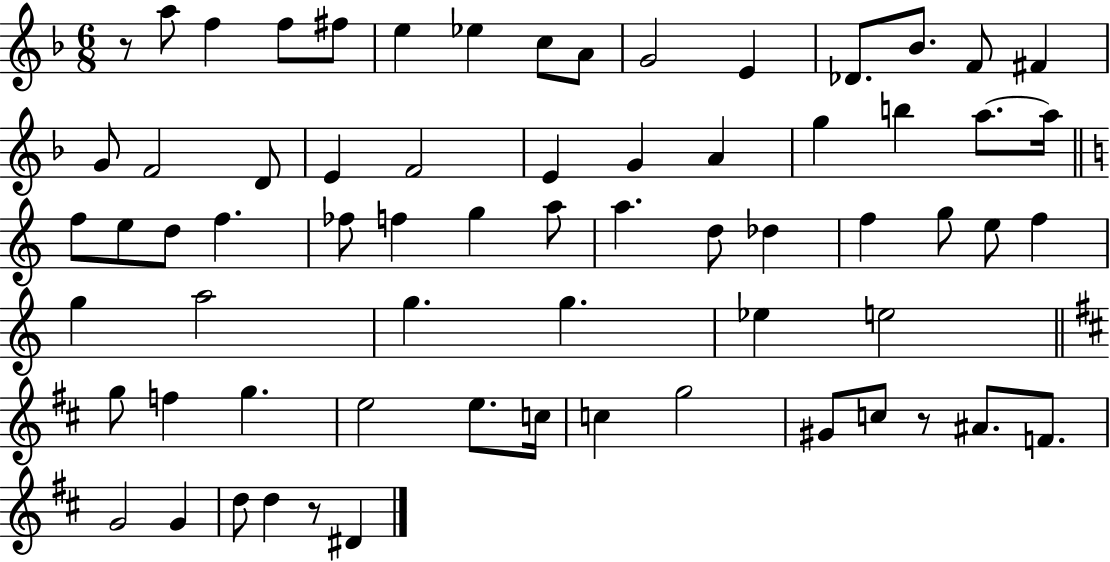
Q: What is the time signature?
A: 6/8